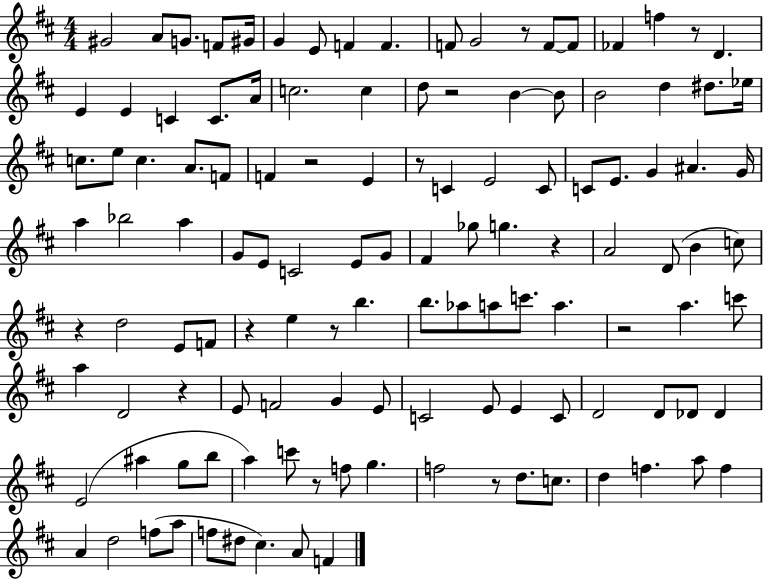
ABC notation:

X:1
T:
M:4/4
L:1/8
K:D
^G4 A =G3/2 =F ^G/2 | G2 E =F2 =F3 | =F G4 z =F- =F | _F2 =f2 z D3 |
E2 E2 =C2 =C3/2 A/2 | =c6 =c2 | d z4 B2- B | B4 d2 ^d3/2 _e/2 |
=c3/2 e =c3 A3/2 =F | =F2 z4 E2 | z =C2 E4 =C | =C E3/2 G2 ^A3 G/2 |
a2 _b4 a2 | G E =C4 E G | F2 _g =g3 z2 | A4 (D B2 =c) |
z2 d4 E =F | z2 e2 z b3 | b3/2 _a =a =c'3/2 =a3 | z4 a3 =c' |
a2 D4 z2 | E =F4 G2 E | =C4 E E2 =C | D4 D _D _D2 |
(E4 ^a2 g b | a2) =c' z =f g3 | =f4 z d3/2 =c3/2 | d2 =f3 a =f2 |
A2 d4 (=f a | =f ^d c3) A =F2 |]